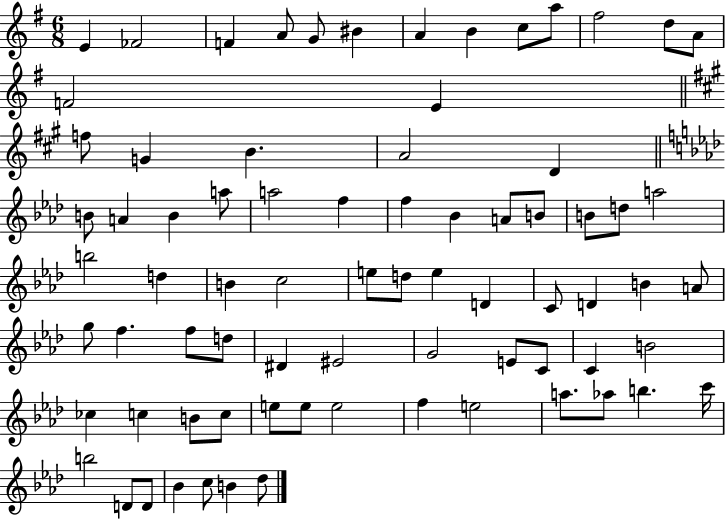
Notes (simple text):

E4/q Fb4/h F4/q A4/e G4/e B#4/q A4/q B4/q C5/e A5/e F#5/h D5/e A4/e F4/h E4/q F5/e G4/q B4/q. A4/h D4/q B4/e A4/q B4/q A5/e A5/h F5/q F5/q Bb4/q A4/e B4/e B4/e D5/e A5/h B5/h D5/q B4/q C5/h E5/e D5/e E5/q D4/q C4/e D4/q B4/q A4/e G5/e F5/q. F5/e D5/e D#4/q E#4/h G4/h E4/e C4/e C4/q B4/h Cb5/q C5/q B4/e C5/e E5/e E5/e E5/h F5/q E5/h A5/e. Ab5/e B5/q. C6/s B5/h D4/e D4/e Bb4/q C5/e B4/q Db5/e